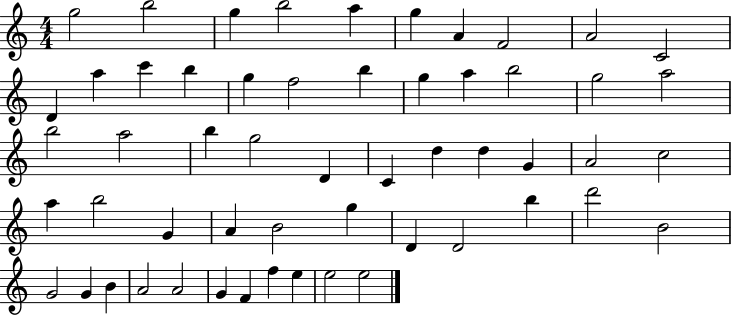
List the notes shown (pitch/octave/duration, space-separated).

G5/h B5/h G5/q B5/h A5/q G5/q A4/q F4/h A4/h C4/h D4/q A5/q C6/q B5/q G5/q F5/h B5/q G5/q A5/q B5/h G5/h A5/h B5/h A5/h B5/q G5/h D4/q C4/q D5/q D5/q G4/q A4/h C5/h A5/q B5/h G4/q A4/q B4/h G5/q D4/q D4/h B5/q D6/h B4/h G4/h G4/q B4/q A4/h A4/h G4/q F4/q F5/q E5/q E5/h E5/h